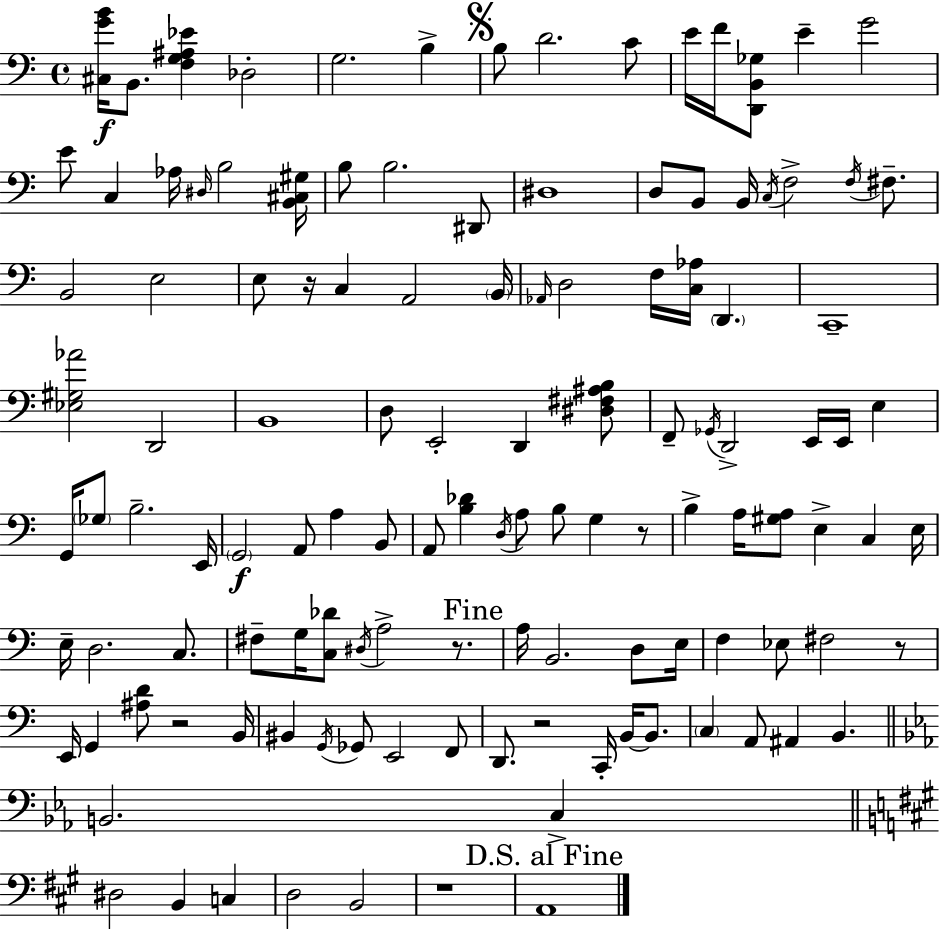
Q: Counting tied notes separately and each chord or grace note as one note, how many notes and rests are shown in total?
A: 123